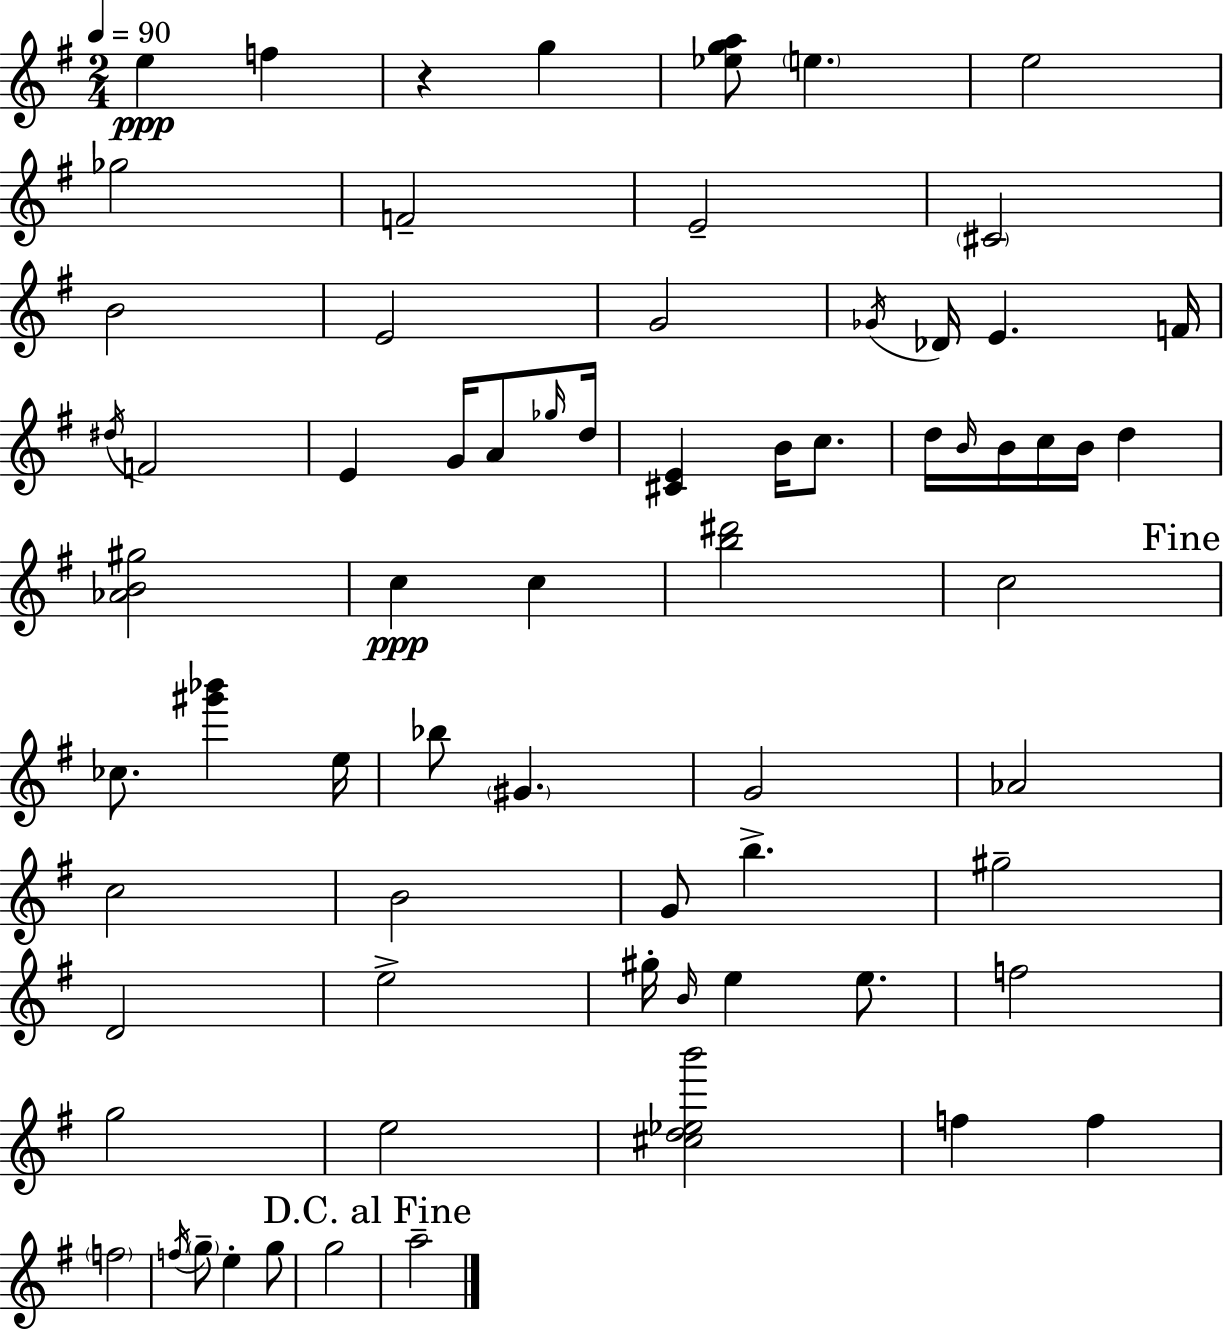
E5/q F5/q R/q G5/q [Eb5,G5,A5]/e E5/q. E5/h Gb5/h F4/h E4/h C#4/h B4/h E4/h G4/h {Gb4/s} Db4/s E4/q. F4/s {D#5/s} F4/h E4/q G4/s A4/e {Gb5/s} D5/s [C#4,E4]/q B4/s C5/e. D5/s {B4/s} B4/s C5/s B4/s D5/q [Ab4,B4,G#5]/h C5/q C5/q [B5,D#6]/h C5/h Cb5/e. [G#6,Bb6]/q E5/s Bb5/e G#4/q. G4/h Ab4/h C5/h B4/h G4/e B5/q. G#5/h D4/h E5/h G#5/s {B4/s} E5/q E5/e. F5/h G5/h E5/h [C#5,D5,Eb5,B6]/h F5/q F5/q F5/h {F5/s} G5/e E5/q G5/e G5/h A5/h